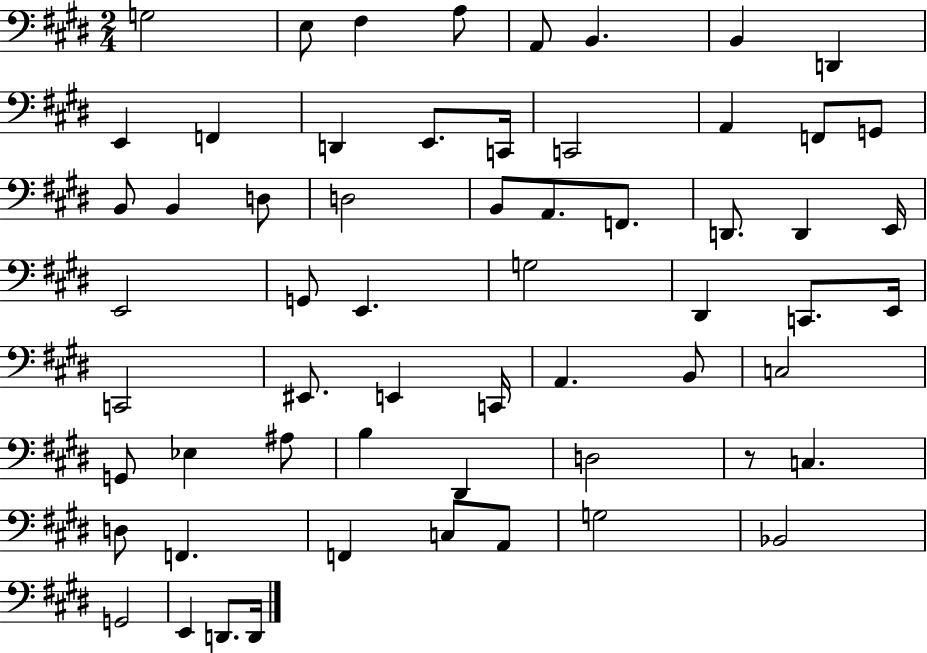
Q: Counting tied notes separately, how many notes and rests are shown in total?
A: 60